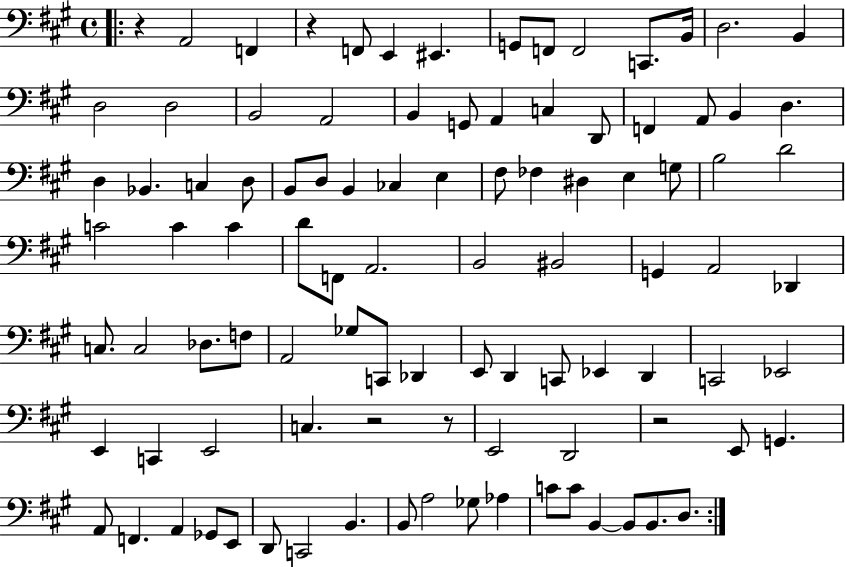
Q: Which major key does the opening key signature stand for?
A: A major